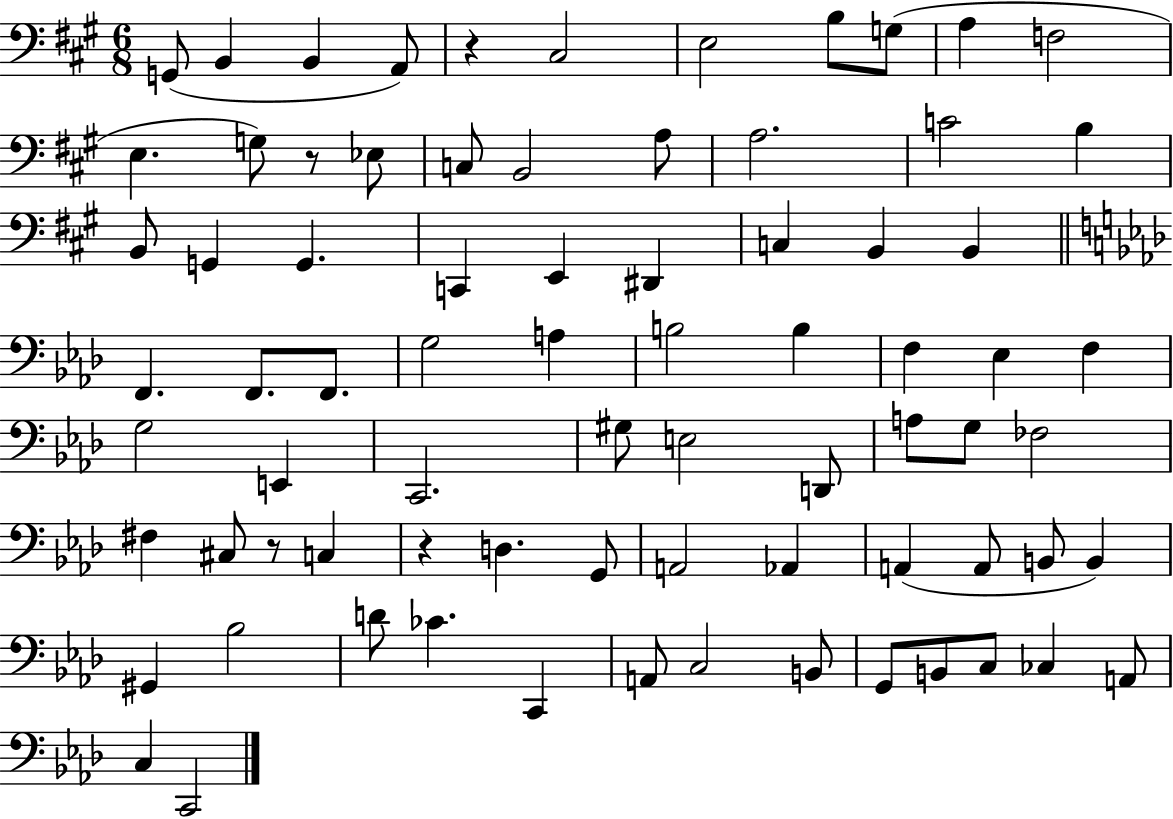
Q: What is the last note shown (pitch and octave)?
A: C2